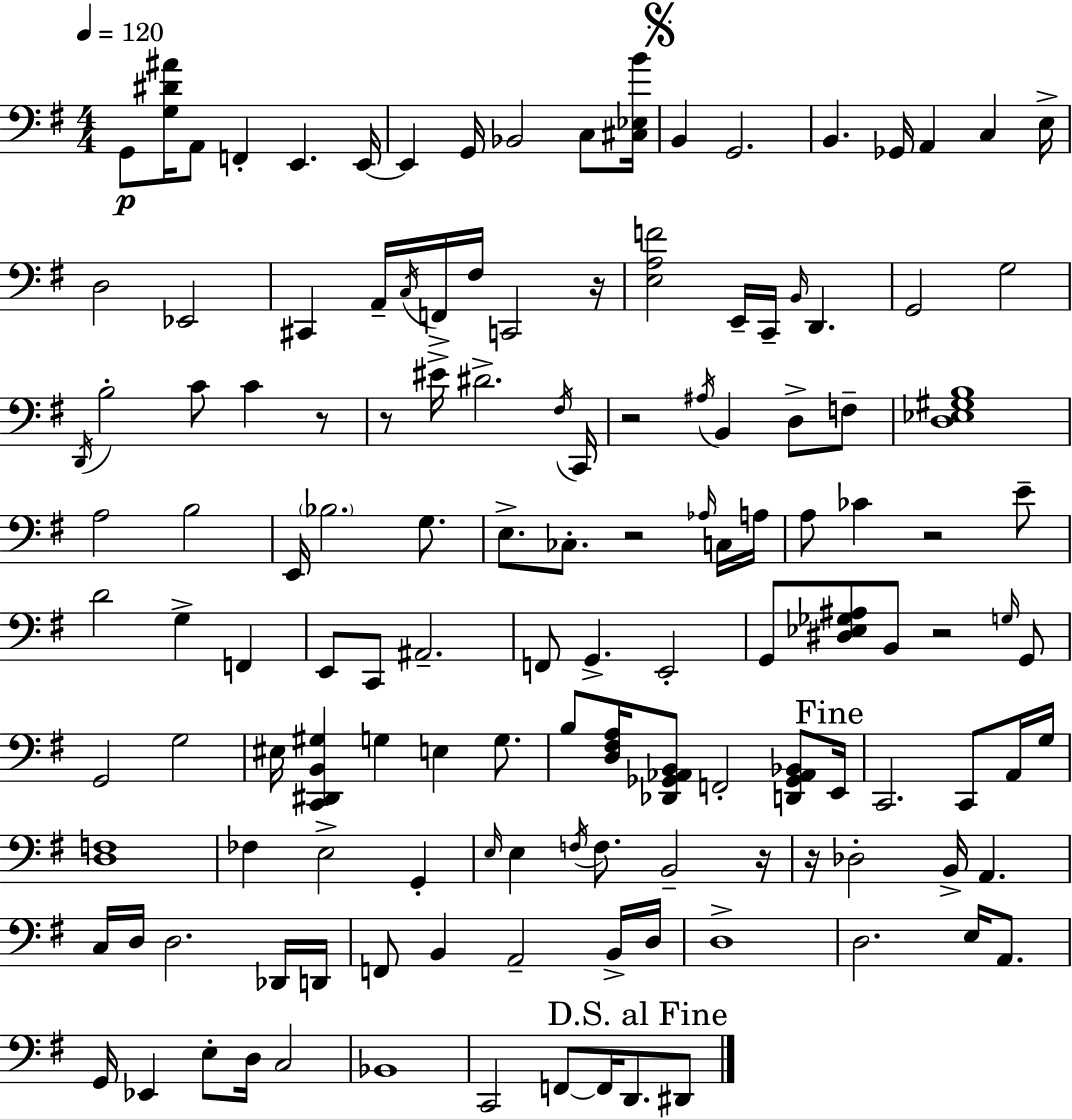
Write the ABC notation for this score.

X:1
T:
M:4/4
L:1/8
Q:1/4=120
K:G clef=bass
!p!G,, [G,^D^A]/2 =A,, .=F,,2 E,,3 E,,/2- | E,,2 G,,/2 _B,,4 C, [^C,_E,=B]/2 !segno!| B,,2 G,,6 | B,,3 _G,,/2 A,,2 C,2 !accent!E,/2 |
D,4 _E,,4 | ^C,,2 !tenuto!A,,/2 {/=C,/2} !accent!=F,,/2 ^F,/2 =C,,4 z/2 | [E,A,=F]4 !tenuto!E,,/2 !tenuto!C,,/2 {B,,/2} D,,3 | G,,4 G,4 |
{/D,,/2} .B,4 C C2 z | z !accent!^E/2 !accent!^D6 {/F,/2} C,,/2 | z4 {/^A,/2} B,,2 !accent!D, !tenuto!=F, | [D,_E,^G,B,]8 |
A,4 B,4 | E,,/2 _B,6 G,3/2 | !accent!E,3/2 ._C,3/2 z4 {_A,/2} =C,/2 =A,/2 | A, _C2 z4 !tenuto!E |
D4 !accent!G,2 =F,,2 | E,, C,, !tenuto!^A,,6 | =F,, !accent!G,,3 .E,,4 | G,, [^D,_E,_G,^A,] B,, z4 {=G,/2} =G,, |
G,,4 G,4 | ^E,/2 [C,,^D,,B,,^G,]2 =G,2 =E,2 =G,3/2 | B, [D,F,A,]/2 [_D,,_G,,_A,,B,,] .=F,,4 [=D,,_G,,_A,,_B,,] E,,/2 "^Fine"| C,,6 C,, A,,/2 G,/2 |
[D,=F,]8 | _F,2 !accent!E,4 .G,,2 | {E,/2} E,2 {/=F,/2} =F,3/2 !tenuto!B,,4 z/2 | z/2 ._D,4 !accent!B,,/2 A,,3 |
C,/2 D,/2 D,6 _D,,/2 =D,,/2 | =F,, B,,2 !tenuto!A,,4 !accent!B,,/2 D,/2 | !accent!D,8 | D,6 E,/2 A,,3/2 |
G,,/2 _E,,2 .=E, D,/2 C,4 | _B,,8 | C,,4 =F,,- =F,,/2 D,,3/2 ^D,, "^D.S. al Fine"|]